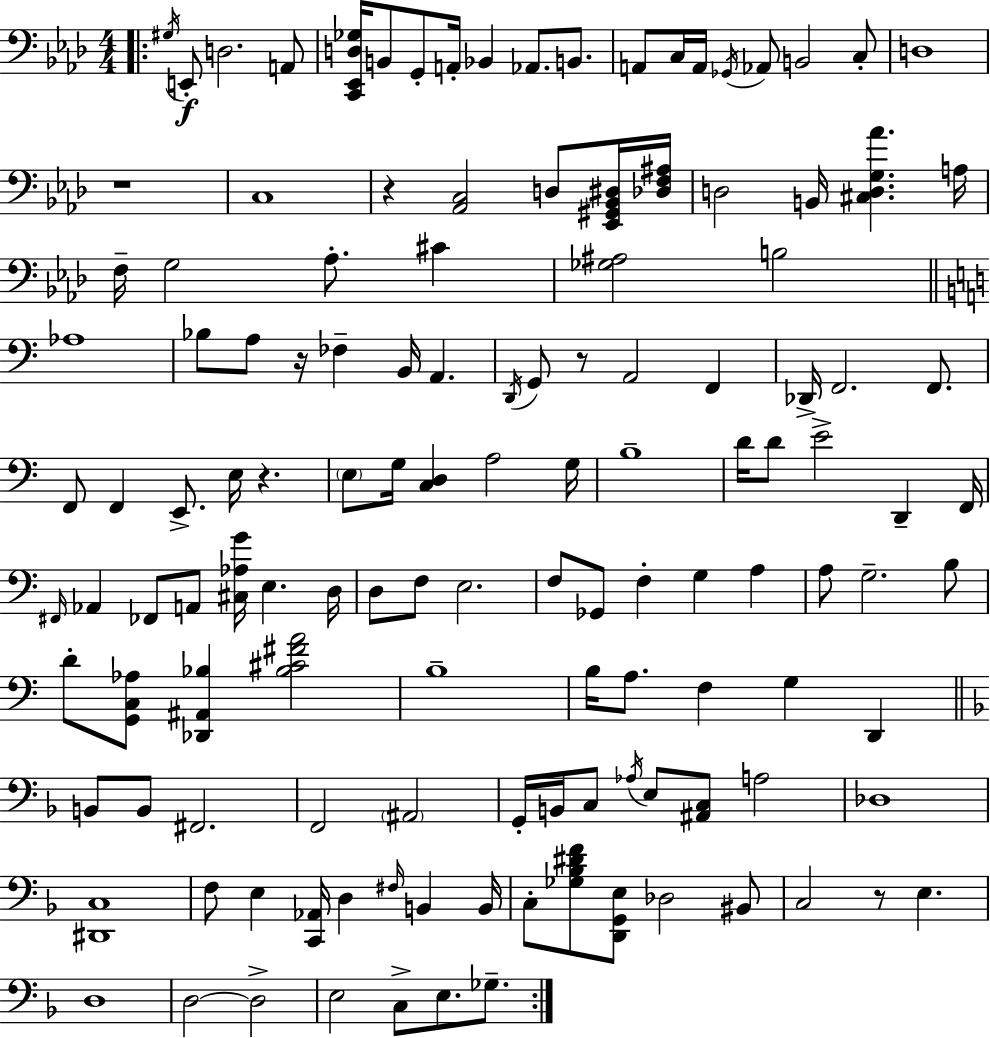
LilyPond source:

{
  \clef bass
  \numericTimeSignature
  \time 4/4
  \key aes \major
  \repeat volta 2 { \bar ".|:" \acciaccatura { gis16 }\f e,8-. d2. a,8 | <c, ees, d ges>16 b,8 g,8-. a,16-. bes,4 aes,8. b,8. | a,8 c16 a,16 \acciaccatura { ges,16 } aes,8 b,2 c8-. | d1 | \break r1 | c1 | r4 <aes, c>2 d8 <ees, gis, bes, dis>16 <des f ais>16 | d2 b,16 <cis d g aes'>4. a16 | \break f16-- g2 aes8.-. cis'4 | <ges ais>2 b2 | \bar "||" \break \key c \major aes1 | bes8 a8 r16 fes4-- b,16 a,4. | \acciaccatura { d,16 } g,8 r8 a,2 f,4 | des,16-> f,2. f,8. | \break f,8 f,4 e,8.-> e16 r4. | \parenthesize e8 g16 <c d>4 a2 g16 | b1-- | d'16 d'8 e'2-> d,4-- f,16 | \break \grace { fis,16 } aes,4 fes,8 a,8 <cis aes g'>16 e4. d16 | d8 f8 e2. | f8 ges,8 f4-. g4 a4 | a8 g2.-- b8 | \break d'8-. <g, c aes>8 <des, ais, bes>4 <bes cis' fis' a'>2 | b1-- | b16 a8. f4 g4 d,4 | \bar "||" \break \key d \minor b,8 b,8 fis,2. | f,2 \parenthesize ais,2 | g,16-. b,16 c8 \acciaccatura { aes16 } e8 <ais, c>8 a2 | des1 | \break <dis, c>1 | f8 e4 <c, aes,>16 d4 \grace { fis16 } b,4 b,16 | c8-. <ges bes dis' f'>8 <d, g, e>8 des2 bis,8 | c2 r8 e4. | \break d1 | d2~ d2-> | e2 c8-> e8. ges8.-- | }
}